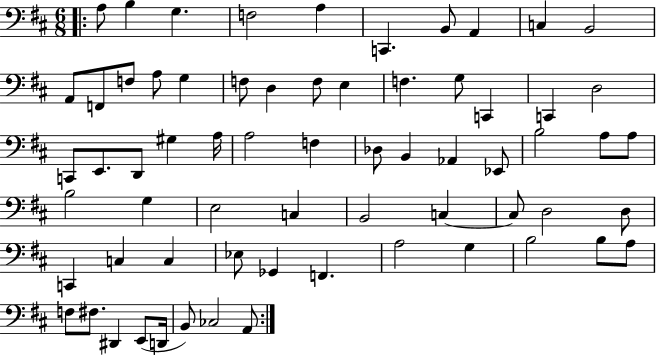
X:1
T:
M:6/8
L:1/8
K:D clef=bass
|: A, B,2 G,3 | =F,4 A,2 | =C,,3 B,, A,,2 | =C,2 B,,4 |
A,, =F,, =F, A, G,2 | =F, D,2 =F, E,2 | =F,3 G, =C,,2 | =C,,2 D,4 |
=C,, E,,3/2 D,, ^G,2 A,/2 | A,4 =F,2 | _D, B,,2 _A,,2 _E,, | B,4 A, A, |
B,4 G,2 | E,4 =C,2 | B,,4 =C,2- | =C, D,4 D, |
=C,,2 =C,2 =C,2 | _E, _G,,2 =F,,3 | A,4 G,2 | B,4 B, A, |
=F, ^F,3/2 ^D,,2 (E,, =D,,/2 | B,,) _C,4 A,, :|